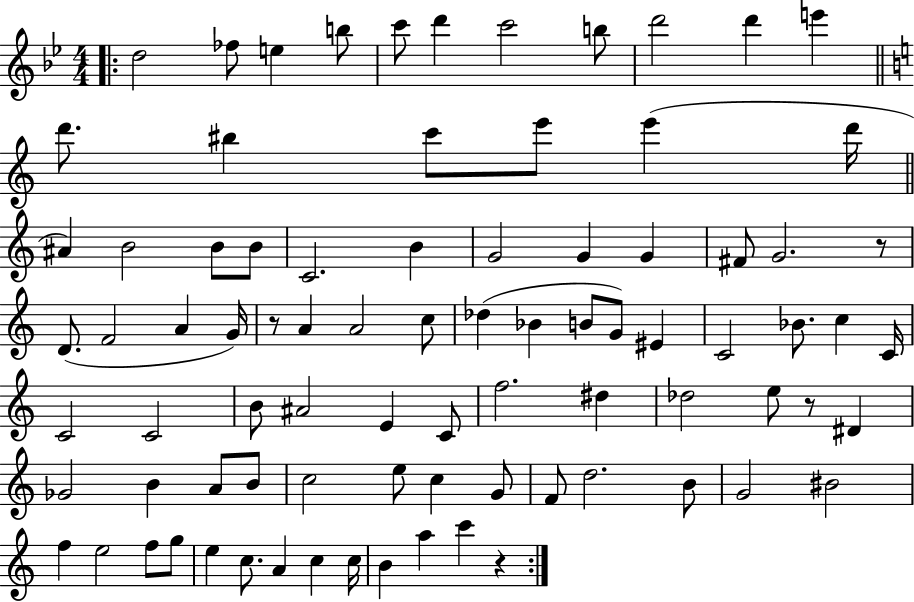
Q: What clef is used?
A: treble